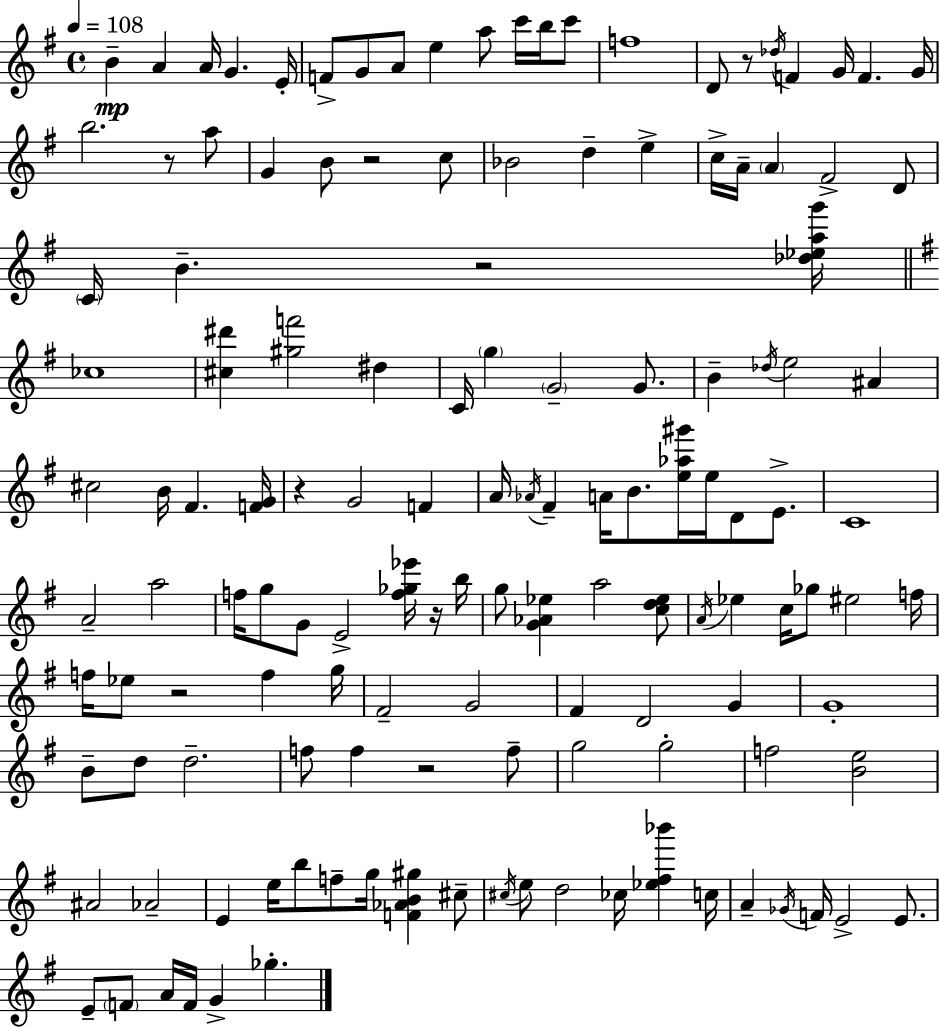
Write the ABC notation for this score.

X:1
T:
M:C
L:1/8
Q:1/4=108
K:G
!mp!!tenuto!B2 A2 A/2 G3 .E/2 | !accent!=F G A e2 a c'/2 b/2 c' | =f8 | D z {/_d/2} =F2 G/2 =F3 G/2 |
b6 z a | G2 B z4 c | _B4 !tenuto!d2 !accent!e2 | !accent!c/2 !tenuto!A/2 A2 !accent!F4 D |
C/2 !tenuto!B3 z4 [_d_eag']/2 ||
K:G
_c8 | [^c^d']2 [^g=f']4 ^d2 | C/2 g2 !tenuto!G4 G3/2 | !tenuto!B2 {/_d/2} e4 ^A2 |
^c4 B/2 F3 [=FG]/2 | z2 G4 =F2 | A/2 {/_A/2} !tenuto!F2 =A/2 B3/2 [e_a^g']/2 e/2 D !accent!E3/2 | C8 |
!tenuto!A4 a4 | =f/2 g G !accent!E4 [=f_g_e']/2 z/2 b/2 | g [G_A_e]2 =a4 [cd_e] | {/A/2} _e2 c/2 _g ^e4 =f/2 |
=f/2 _e z4 =f2 g/2 | !tenuto!F4 G4 | F2 D4 G2 | .G8 |
!tenuto!B d !tenuto!d6 | =f =f2 z4 !tenuto!=f | g4 .g4 | =f4 [Be]4 |
^A4 !tenuto!_A4 | E2 e/2 b !tenuto!=f g/2 [=F_AB^g]2 !tenuto!^c | {/^c/2} e d4 _c/2 [_ef_b']2 =c/2 | !tenuto!A2 {/_G/2} =F/2 !accent!E4 E3/2 |
!tenuto!E =F A/2 =F/2 !accent!G2 ._g3 |]